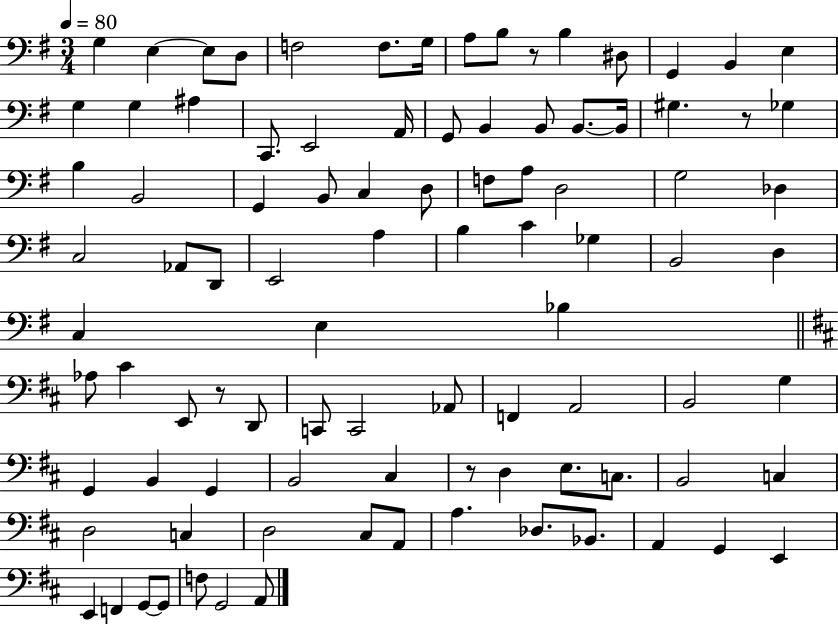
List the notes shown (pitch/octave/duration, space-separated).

G3/q E3/q E3/e D3/e F3/h F3/e. G3/s A3/e B3/e R/e B3/q D#3/e G2/q B2/q E3/q G3/q G3/q A#3/q C2/e. E2/h A2/s G2/e B2/q B2/e B2/e. B2/s G#3/q. R/e Gb3/q B3/q B2/h G2/q B2/e C3/q D3/e F3/e A3/e D3/h G3/h Db3/q C3/h Ab2/e D2/e E2/h A3/q B3/q C4/q Gb3/q B2/h D3/q C3/q E3/q Bb3/q Ab3/e C#4/q E2/e R/e D2/e C2/e C2/h Ab2/e F2/q A2/h B2/h G3/q G2/q B2/q G2/q B2/h C#3/q R/e D3/q E3/e. C3/e. B2/h C3/q D3/h C3/q D3/h C#3/e A2/e A3/q. Db3/e. Bb2/e. A2/q G2/q E2/q E2/q F2/q G2/e G2/e F3/e G2/h A2/e